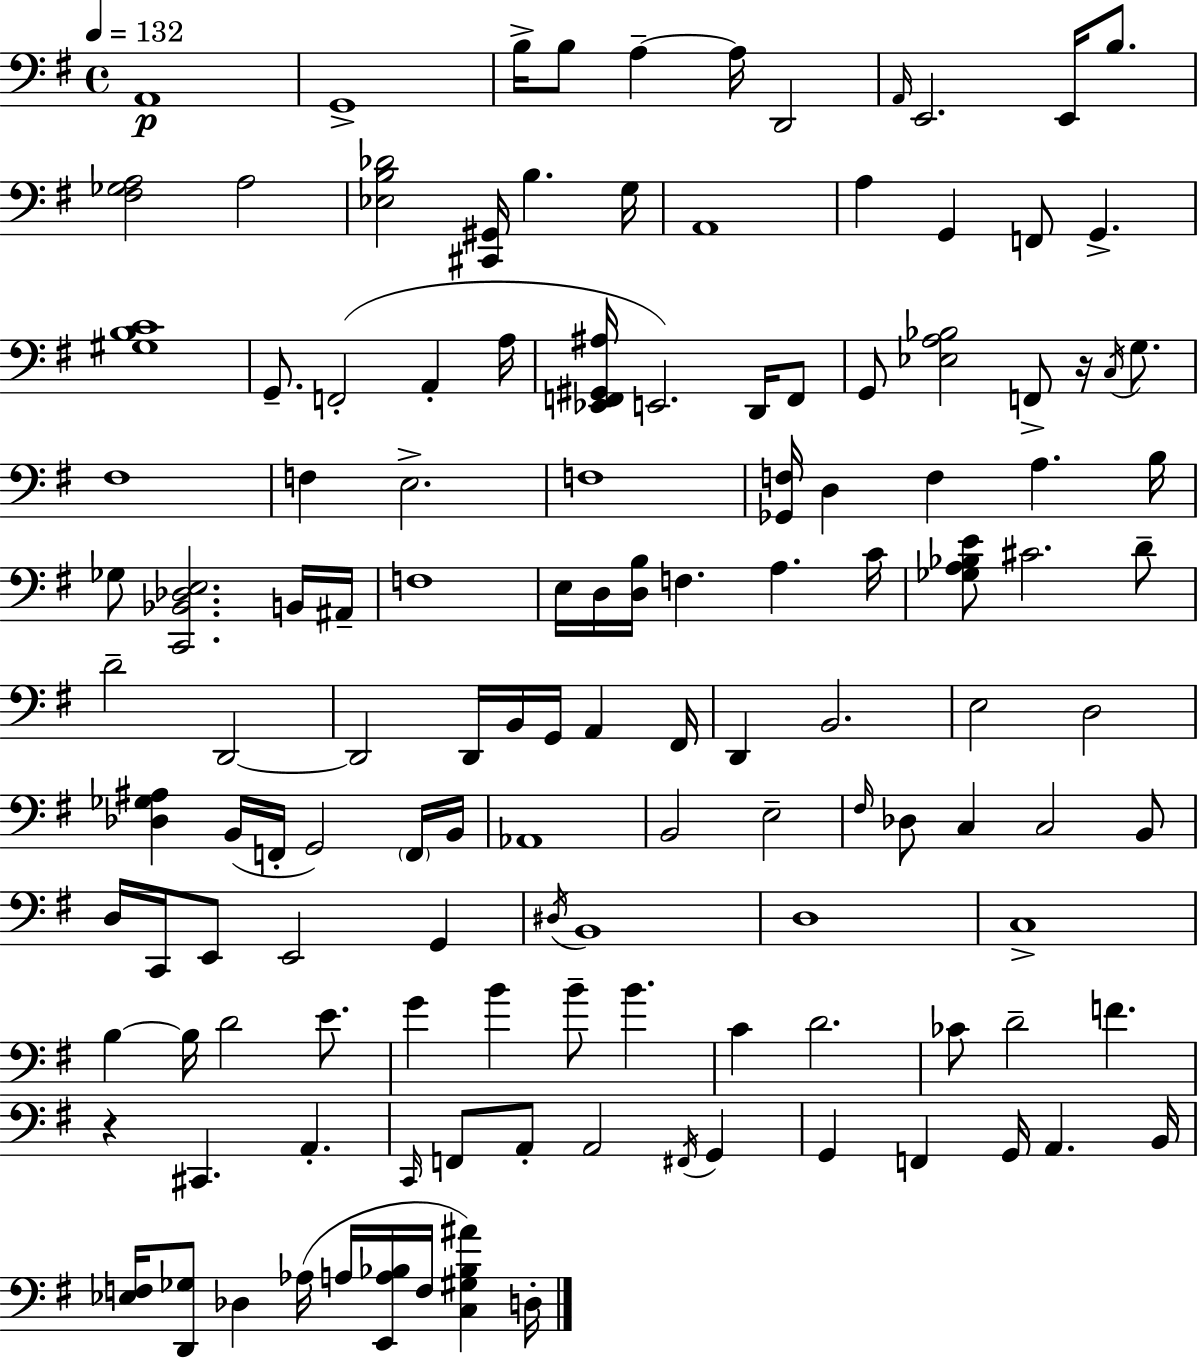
{
  \clef bass
  \time 4/4
  \defaultTimeSignature
  \key e \minor
  \tempo 4 = 132
  a,1\p | g,1-> | b16-> b8 a4--~ a16 d,2 | \grace { a,16 } e,2. e,16 b8. | \break <fis ges a>2 a2 | <ees b des'>2 <cis, gis,>16 b4. g16 | a,1 | a4 g,4 f,8 g,4.-> | \break <gis b c'>1 | g,8.-- f,2-.( a,4-. a16 | <ees, f, gis, ais>16 e,2.) d,16 f,8 | g,8 <ees a bes>2 f,8-> r16 \acciaccatura { c16 } g8. | \break fis1 | f4 e2.-> | f1 | <ges, f>16 d4 f4 a4. b16 | \break ges8 <c, bes, des e>2. b,16 ais,16-- | f1 | e16 d16 <d b>16 f4. a4. c'16 | <ges a bes e'>8 cis'2. d'8-- | \break d'2-- d,2~ | d,2 d,16 b,16 g,16 a,4 fis,16 | d,4 b,2. | e2 d2 | \break <des ges ais>4 b,16( f,16-. g,2) \parenthesize f,16 b,16 | aes,1 | b,2 e2-- | \grace { fis16 } des8 c4 c2 b,8 | \break d16 c,16 e,8 e,2 g,4 | \acciaccatura { dis16 } b,1 | d1 | c1-> | \break b4~ b16 d'2 e'8. | g'4 b'4 b'8-- b'4. | c'4 d'2. | ces'8 d'2-- f'4. | \break r4 cis,4. a,4.-. | \grace { c,16 } f,8 a,8-. a,2 \acciaccatura { fis,16 } g,4 | g,4 f,4 g,16 a,4. b,16 | <ees f>16 <d, ges>8 des4 aes16( a16 <e, a bes>16 f16 <c gis bes ais'>4) d16-. | \break \bar "|."
}